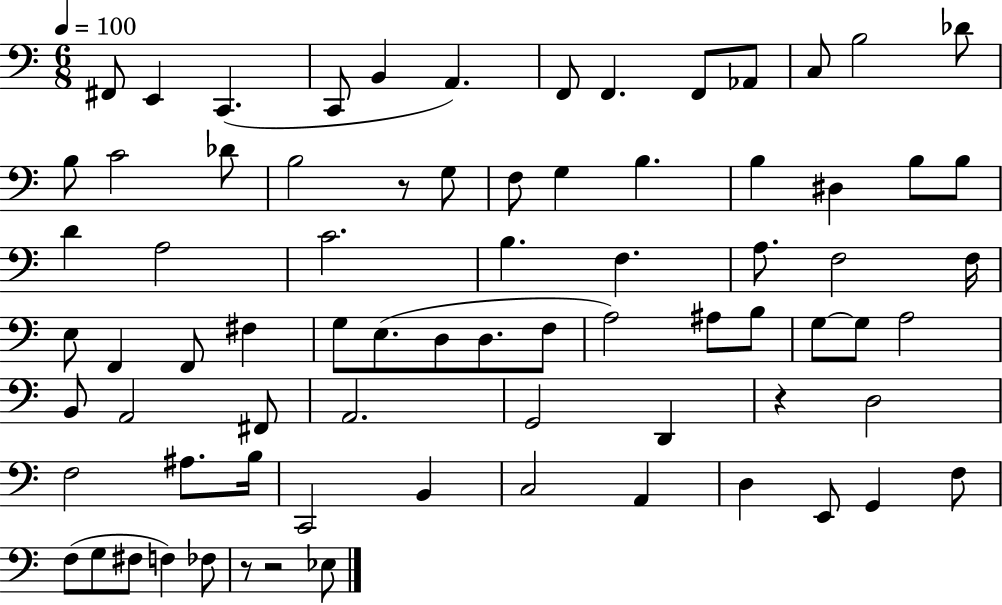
F#2/e E2/q C2/q. C2/e B2/q A2/q. F2/e F2/q. F2/e Ab2/e C3/e B3/h Db4/e B3/e C4/h Db4/e B3/h R/e G3/e F3/e G3/q B3/q. B3/q D#3/q B3/e B3/e D4/q A3/h C4/h. B3/q. F3/q. A3/e. F3/h F3/s E3/e F2/q F2/e F#3/q G3/e E3/e. D3/e D3/e. F3/e A3/h A#3/e B3/e G3/e G3/e A3/h B2/e A2/h F#2/e A2/h. G2/h D2/q R/q D3/h F3/h A#3/e. B3/s C2/h B2/q C3/h A2/q D3/q E2/e G2/q F3/e F3/e G3/e F#3/e F3/q Fb3/e R/e R/h Eb3/e